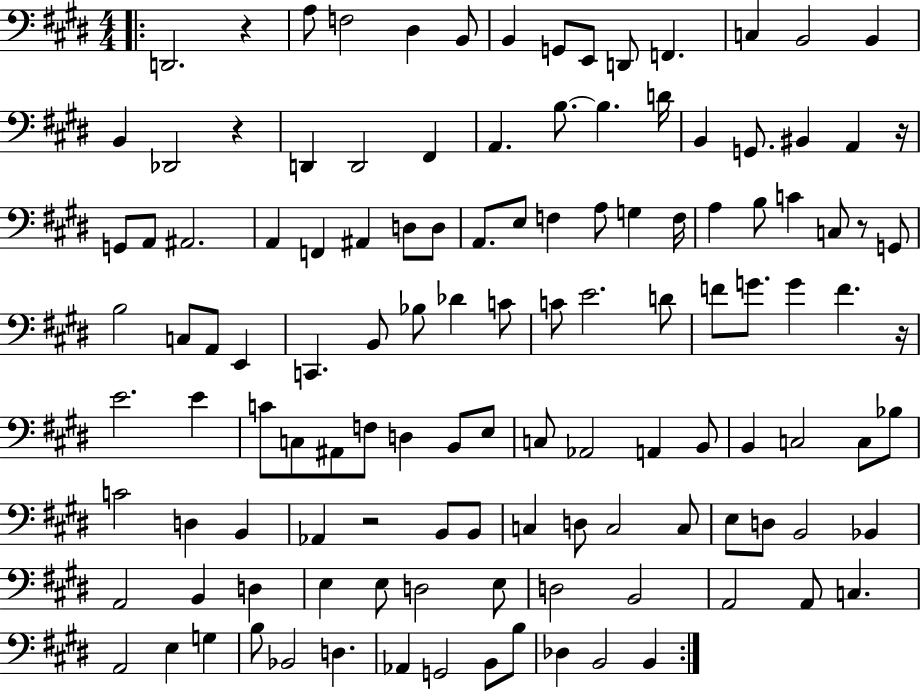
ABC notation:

X:1
T:
M:4/4
L:1/8
K:E clef=bass
|: =D,,6 z2 | A, =F,4 D,2 B,, | B,,2 =G,, E,, =D,, =F,,3 | =C,2 B,,4 B,,2 |
B,,2 _D,,4 z2 | =D,,2 =D,,4 F,,2 | A,,3 B,3/2- B,3 =D/2 | B,,2 =G,,3/2 ^B,,2 A,,2 z/2 |
=G,, A,, ^A,,6 | A,,2 =F,,2 ^A,,2 =D, =D, | A,,3/2 E, =F,2 A, =G,2 =F,/2 | A,2 B, =C2 =C, z =G,, |
B,4 =C, A,, E,,2 | =C,,3 B,, _B, _D2 =C | =C E6 =D | =F =G3/2 =G2 =F3 z/2 |
E6 E2 | =C =C, ^A,, =F, =D,2 B,, E, | =C, _A,,4 =A,,2 B,, | B,,2 =C,4 =C, _B, |
=C4 =D,2 B,,2 | _A,,2 z4 B,, B,, | =C,2 =D, =C,4 =C, | E, =D, B,,4 _B,,2 |
A,,4 B,,2 =D,2 | E,2 E, =D,4 E, | =D,4 B,,4 | A,,4 A,, =C,3 |
A,,4 E,2 =G,2 | B, _B,,4 =D,3 | _A,,2 =G,,4 B,, B, | _D,2 B,,4 B,,2 :|